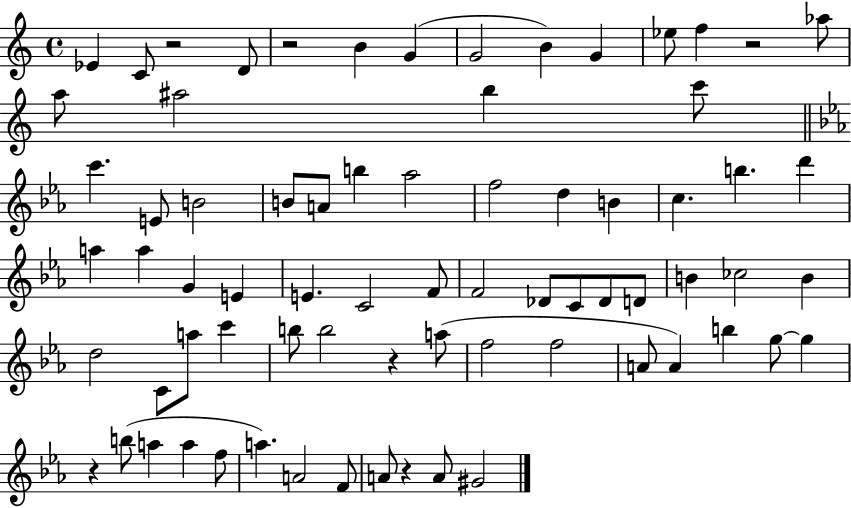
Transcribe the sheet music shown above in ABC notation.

X:1
T:
M:C
L:1/8
K:C
_E2 C z4 D | z4 B2 (G2 | G4 B2) G2 | _e f2 z4 _a |
a ^a4 b2 c' ||
K:Cm
c'3 =E =B4 | =B =A =b2 _a4 | f4 d2 =B2 | c3 =b3 d'2 |
=a2 =a2 G2 =E2 | =E3 C4 F | F4 _D C _D =D | =B2 _c4 =B2 |
d4 C =a c'2 | =b =b4 z2 (=a | f4 f4 | =A =A2) =b2 g- g2 |
z2 (=b =a2 =a2 f | =a3) =A4 F | =A z2 =A ^G4 |]